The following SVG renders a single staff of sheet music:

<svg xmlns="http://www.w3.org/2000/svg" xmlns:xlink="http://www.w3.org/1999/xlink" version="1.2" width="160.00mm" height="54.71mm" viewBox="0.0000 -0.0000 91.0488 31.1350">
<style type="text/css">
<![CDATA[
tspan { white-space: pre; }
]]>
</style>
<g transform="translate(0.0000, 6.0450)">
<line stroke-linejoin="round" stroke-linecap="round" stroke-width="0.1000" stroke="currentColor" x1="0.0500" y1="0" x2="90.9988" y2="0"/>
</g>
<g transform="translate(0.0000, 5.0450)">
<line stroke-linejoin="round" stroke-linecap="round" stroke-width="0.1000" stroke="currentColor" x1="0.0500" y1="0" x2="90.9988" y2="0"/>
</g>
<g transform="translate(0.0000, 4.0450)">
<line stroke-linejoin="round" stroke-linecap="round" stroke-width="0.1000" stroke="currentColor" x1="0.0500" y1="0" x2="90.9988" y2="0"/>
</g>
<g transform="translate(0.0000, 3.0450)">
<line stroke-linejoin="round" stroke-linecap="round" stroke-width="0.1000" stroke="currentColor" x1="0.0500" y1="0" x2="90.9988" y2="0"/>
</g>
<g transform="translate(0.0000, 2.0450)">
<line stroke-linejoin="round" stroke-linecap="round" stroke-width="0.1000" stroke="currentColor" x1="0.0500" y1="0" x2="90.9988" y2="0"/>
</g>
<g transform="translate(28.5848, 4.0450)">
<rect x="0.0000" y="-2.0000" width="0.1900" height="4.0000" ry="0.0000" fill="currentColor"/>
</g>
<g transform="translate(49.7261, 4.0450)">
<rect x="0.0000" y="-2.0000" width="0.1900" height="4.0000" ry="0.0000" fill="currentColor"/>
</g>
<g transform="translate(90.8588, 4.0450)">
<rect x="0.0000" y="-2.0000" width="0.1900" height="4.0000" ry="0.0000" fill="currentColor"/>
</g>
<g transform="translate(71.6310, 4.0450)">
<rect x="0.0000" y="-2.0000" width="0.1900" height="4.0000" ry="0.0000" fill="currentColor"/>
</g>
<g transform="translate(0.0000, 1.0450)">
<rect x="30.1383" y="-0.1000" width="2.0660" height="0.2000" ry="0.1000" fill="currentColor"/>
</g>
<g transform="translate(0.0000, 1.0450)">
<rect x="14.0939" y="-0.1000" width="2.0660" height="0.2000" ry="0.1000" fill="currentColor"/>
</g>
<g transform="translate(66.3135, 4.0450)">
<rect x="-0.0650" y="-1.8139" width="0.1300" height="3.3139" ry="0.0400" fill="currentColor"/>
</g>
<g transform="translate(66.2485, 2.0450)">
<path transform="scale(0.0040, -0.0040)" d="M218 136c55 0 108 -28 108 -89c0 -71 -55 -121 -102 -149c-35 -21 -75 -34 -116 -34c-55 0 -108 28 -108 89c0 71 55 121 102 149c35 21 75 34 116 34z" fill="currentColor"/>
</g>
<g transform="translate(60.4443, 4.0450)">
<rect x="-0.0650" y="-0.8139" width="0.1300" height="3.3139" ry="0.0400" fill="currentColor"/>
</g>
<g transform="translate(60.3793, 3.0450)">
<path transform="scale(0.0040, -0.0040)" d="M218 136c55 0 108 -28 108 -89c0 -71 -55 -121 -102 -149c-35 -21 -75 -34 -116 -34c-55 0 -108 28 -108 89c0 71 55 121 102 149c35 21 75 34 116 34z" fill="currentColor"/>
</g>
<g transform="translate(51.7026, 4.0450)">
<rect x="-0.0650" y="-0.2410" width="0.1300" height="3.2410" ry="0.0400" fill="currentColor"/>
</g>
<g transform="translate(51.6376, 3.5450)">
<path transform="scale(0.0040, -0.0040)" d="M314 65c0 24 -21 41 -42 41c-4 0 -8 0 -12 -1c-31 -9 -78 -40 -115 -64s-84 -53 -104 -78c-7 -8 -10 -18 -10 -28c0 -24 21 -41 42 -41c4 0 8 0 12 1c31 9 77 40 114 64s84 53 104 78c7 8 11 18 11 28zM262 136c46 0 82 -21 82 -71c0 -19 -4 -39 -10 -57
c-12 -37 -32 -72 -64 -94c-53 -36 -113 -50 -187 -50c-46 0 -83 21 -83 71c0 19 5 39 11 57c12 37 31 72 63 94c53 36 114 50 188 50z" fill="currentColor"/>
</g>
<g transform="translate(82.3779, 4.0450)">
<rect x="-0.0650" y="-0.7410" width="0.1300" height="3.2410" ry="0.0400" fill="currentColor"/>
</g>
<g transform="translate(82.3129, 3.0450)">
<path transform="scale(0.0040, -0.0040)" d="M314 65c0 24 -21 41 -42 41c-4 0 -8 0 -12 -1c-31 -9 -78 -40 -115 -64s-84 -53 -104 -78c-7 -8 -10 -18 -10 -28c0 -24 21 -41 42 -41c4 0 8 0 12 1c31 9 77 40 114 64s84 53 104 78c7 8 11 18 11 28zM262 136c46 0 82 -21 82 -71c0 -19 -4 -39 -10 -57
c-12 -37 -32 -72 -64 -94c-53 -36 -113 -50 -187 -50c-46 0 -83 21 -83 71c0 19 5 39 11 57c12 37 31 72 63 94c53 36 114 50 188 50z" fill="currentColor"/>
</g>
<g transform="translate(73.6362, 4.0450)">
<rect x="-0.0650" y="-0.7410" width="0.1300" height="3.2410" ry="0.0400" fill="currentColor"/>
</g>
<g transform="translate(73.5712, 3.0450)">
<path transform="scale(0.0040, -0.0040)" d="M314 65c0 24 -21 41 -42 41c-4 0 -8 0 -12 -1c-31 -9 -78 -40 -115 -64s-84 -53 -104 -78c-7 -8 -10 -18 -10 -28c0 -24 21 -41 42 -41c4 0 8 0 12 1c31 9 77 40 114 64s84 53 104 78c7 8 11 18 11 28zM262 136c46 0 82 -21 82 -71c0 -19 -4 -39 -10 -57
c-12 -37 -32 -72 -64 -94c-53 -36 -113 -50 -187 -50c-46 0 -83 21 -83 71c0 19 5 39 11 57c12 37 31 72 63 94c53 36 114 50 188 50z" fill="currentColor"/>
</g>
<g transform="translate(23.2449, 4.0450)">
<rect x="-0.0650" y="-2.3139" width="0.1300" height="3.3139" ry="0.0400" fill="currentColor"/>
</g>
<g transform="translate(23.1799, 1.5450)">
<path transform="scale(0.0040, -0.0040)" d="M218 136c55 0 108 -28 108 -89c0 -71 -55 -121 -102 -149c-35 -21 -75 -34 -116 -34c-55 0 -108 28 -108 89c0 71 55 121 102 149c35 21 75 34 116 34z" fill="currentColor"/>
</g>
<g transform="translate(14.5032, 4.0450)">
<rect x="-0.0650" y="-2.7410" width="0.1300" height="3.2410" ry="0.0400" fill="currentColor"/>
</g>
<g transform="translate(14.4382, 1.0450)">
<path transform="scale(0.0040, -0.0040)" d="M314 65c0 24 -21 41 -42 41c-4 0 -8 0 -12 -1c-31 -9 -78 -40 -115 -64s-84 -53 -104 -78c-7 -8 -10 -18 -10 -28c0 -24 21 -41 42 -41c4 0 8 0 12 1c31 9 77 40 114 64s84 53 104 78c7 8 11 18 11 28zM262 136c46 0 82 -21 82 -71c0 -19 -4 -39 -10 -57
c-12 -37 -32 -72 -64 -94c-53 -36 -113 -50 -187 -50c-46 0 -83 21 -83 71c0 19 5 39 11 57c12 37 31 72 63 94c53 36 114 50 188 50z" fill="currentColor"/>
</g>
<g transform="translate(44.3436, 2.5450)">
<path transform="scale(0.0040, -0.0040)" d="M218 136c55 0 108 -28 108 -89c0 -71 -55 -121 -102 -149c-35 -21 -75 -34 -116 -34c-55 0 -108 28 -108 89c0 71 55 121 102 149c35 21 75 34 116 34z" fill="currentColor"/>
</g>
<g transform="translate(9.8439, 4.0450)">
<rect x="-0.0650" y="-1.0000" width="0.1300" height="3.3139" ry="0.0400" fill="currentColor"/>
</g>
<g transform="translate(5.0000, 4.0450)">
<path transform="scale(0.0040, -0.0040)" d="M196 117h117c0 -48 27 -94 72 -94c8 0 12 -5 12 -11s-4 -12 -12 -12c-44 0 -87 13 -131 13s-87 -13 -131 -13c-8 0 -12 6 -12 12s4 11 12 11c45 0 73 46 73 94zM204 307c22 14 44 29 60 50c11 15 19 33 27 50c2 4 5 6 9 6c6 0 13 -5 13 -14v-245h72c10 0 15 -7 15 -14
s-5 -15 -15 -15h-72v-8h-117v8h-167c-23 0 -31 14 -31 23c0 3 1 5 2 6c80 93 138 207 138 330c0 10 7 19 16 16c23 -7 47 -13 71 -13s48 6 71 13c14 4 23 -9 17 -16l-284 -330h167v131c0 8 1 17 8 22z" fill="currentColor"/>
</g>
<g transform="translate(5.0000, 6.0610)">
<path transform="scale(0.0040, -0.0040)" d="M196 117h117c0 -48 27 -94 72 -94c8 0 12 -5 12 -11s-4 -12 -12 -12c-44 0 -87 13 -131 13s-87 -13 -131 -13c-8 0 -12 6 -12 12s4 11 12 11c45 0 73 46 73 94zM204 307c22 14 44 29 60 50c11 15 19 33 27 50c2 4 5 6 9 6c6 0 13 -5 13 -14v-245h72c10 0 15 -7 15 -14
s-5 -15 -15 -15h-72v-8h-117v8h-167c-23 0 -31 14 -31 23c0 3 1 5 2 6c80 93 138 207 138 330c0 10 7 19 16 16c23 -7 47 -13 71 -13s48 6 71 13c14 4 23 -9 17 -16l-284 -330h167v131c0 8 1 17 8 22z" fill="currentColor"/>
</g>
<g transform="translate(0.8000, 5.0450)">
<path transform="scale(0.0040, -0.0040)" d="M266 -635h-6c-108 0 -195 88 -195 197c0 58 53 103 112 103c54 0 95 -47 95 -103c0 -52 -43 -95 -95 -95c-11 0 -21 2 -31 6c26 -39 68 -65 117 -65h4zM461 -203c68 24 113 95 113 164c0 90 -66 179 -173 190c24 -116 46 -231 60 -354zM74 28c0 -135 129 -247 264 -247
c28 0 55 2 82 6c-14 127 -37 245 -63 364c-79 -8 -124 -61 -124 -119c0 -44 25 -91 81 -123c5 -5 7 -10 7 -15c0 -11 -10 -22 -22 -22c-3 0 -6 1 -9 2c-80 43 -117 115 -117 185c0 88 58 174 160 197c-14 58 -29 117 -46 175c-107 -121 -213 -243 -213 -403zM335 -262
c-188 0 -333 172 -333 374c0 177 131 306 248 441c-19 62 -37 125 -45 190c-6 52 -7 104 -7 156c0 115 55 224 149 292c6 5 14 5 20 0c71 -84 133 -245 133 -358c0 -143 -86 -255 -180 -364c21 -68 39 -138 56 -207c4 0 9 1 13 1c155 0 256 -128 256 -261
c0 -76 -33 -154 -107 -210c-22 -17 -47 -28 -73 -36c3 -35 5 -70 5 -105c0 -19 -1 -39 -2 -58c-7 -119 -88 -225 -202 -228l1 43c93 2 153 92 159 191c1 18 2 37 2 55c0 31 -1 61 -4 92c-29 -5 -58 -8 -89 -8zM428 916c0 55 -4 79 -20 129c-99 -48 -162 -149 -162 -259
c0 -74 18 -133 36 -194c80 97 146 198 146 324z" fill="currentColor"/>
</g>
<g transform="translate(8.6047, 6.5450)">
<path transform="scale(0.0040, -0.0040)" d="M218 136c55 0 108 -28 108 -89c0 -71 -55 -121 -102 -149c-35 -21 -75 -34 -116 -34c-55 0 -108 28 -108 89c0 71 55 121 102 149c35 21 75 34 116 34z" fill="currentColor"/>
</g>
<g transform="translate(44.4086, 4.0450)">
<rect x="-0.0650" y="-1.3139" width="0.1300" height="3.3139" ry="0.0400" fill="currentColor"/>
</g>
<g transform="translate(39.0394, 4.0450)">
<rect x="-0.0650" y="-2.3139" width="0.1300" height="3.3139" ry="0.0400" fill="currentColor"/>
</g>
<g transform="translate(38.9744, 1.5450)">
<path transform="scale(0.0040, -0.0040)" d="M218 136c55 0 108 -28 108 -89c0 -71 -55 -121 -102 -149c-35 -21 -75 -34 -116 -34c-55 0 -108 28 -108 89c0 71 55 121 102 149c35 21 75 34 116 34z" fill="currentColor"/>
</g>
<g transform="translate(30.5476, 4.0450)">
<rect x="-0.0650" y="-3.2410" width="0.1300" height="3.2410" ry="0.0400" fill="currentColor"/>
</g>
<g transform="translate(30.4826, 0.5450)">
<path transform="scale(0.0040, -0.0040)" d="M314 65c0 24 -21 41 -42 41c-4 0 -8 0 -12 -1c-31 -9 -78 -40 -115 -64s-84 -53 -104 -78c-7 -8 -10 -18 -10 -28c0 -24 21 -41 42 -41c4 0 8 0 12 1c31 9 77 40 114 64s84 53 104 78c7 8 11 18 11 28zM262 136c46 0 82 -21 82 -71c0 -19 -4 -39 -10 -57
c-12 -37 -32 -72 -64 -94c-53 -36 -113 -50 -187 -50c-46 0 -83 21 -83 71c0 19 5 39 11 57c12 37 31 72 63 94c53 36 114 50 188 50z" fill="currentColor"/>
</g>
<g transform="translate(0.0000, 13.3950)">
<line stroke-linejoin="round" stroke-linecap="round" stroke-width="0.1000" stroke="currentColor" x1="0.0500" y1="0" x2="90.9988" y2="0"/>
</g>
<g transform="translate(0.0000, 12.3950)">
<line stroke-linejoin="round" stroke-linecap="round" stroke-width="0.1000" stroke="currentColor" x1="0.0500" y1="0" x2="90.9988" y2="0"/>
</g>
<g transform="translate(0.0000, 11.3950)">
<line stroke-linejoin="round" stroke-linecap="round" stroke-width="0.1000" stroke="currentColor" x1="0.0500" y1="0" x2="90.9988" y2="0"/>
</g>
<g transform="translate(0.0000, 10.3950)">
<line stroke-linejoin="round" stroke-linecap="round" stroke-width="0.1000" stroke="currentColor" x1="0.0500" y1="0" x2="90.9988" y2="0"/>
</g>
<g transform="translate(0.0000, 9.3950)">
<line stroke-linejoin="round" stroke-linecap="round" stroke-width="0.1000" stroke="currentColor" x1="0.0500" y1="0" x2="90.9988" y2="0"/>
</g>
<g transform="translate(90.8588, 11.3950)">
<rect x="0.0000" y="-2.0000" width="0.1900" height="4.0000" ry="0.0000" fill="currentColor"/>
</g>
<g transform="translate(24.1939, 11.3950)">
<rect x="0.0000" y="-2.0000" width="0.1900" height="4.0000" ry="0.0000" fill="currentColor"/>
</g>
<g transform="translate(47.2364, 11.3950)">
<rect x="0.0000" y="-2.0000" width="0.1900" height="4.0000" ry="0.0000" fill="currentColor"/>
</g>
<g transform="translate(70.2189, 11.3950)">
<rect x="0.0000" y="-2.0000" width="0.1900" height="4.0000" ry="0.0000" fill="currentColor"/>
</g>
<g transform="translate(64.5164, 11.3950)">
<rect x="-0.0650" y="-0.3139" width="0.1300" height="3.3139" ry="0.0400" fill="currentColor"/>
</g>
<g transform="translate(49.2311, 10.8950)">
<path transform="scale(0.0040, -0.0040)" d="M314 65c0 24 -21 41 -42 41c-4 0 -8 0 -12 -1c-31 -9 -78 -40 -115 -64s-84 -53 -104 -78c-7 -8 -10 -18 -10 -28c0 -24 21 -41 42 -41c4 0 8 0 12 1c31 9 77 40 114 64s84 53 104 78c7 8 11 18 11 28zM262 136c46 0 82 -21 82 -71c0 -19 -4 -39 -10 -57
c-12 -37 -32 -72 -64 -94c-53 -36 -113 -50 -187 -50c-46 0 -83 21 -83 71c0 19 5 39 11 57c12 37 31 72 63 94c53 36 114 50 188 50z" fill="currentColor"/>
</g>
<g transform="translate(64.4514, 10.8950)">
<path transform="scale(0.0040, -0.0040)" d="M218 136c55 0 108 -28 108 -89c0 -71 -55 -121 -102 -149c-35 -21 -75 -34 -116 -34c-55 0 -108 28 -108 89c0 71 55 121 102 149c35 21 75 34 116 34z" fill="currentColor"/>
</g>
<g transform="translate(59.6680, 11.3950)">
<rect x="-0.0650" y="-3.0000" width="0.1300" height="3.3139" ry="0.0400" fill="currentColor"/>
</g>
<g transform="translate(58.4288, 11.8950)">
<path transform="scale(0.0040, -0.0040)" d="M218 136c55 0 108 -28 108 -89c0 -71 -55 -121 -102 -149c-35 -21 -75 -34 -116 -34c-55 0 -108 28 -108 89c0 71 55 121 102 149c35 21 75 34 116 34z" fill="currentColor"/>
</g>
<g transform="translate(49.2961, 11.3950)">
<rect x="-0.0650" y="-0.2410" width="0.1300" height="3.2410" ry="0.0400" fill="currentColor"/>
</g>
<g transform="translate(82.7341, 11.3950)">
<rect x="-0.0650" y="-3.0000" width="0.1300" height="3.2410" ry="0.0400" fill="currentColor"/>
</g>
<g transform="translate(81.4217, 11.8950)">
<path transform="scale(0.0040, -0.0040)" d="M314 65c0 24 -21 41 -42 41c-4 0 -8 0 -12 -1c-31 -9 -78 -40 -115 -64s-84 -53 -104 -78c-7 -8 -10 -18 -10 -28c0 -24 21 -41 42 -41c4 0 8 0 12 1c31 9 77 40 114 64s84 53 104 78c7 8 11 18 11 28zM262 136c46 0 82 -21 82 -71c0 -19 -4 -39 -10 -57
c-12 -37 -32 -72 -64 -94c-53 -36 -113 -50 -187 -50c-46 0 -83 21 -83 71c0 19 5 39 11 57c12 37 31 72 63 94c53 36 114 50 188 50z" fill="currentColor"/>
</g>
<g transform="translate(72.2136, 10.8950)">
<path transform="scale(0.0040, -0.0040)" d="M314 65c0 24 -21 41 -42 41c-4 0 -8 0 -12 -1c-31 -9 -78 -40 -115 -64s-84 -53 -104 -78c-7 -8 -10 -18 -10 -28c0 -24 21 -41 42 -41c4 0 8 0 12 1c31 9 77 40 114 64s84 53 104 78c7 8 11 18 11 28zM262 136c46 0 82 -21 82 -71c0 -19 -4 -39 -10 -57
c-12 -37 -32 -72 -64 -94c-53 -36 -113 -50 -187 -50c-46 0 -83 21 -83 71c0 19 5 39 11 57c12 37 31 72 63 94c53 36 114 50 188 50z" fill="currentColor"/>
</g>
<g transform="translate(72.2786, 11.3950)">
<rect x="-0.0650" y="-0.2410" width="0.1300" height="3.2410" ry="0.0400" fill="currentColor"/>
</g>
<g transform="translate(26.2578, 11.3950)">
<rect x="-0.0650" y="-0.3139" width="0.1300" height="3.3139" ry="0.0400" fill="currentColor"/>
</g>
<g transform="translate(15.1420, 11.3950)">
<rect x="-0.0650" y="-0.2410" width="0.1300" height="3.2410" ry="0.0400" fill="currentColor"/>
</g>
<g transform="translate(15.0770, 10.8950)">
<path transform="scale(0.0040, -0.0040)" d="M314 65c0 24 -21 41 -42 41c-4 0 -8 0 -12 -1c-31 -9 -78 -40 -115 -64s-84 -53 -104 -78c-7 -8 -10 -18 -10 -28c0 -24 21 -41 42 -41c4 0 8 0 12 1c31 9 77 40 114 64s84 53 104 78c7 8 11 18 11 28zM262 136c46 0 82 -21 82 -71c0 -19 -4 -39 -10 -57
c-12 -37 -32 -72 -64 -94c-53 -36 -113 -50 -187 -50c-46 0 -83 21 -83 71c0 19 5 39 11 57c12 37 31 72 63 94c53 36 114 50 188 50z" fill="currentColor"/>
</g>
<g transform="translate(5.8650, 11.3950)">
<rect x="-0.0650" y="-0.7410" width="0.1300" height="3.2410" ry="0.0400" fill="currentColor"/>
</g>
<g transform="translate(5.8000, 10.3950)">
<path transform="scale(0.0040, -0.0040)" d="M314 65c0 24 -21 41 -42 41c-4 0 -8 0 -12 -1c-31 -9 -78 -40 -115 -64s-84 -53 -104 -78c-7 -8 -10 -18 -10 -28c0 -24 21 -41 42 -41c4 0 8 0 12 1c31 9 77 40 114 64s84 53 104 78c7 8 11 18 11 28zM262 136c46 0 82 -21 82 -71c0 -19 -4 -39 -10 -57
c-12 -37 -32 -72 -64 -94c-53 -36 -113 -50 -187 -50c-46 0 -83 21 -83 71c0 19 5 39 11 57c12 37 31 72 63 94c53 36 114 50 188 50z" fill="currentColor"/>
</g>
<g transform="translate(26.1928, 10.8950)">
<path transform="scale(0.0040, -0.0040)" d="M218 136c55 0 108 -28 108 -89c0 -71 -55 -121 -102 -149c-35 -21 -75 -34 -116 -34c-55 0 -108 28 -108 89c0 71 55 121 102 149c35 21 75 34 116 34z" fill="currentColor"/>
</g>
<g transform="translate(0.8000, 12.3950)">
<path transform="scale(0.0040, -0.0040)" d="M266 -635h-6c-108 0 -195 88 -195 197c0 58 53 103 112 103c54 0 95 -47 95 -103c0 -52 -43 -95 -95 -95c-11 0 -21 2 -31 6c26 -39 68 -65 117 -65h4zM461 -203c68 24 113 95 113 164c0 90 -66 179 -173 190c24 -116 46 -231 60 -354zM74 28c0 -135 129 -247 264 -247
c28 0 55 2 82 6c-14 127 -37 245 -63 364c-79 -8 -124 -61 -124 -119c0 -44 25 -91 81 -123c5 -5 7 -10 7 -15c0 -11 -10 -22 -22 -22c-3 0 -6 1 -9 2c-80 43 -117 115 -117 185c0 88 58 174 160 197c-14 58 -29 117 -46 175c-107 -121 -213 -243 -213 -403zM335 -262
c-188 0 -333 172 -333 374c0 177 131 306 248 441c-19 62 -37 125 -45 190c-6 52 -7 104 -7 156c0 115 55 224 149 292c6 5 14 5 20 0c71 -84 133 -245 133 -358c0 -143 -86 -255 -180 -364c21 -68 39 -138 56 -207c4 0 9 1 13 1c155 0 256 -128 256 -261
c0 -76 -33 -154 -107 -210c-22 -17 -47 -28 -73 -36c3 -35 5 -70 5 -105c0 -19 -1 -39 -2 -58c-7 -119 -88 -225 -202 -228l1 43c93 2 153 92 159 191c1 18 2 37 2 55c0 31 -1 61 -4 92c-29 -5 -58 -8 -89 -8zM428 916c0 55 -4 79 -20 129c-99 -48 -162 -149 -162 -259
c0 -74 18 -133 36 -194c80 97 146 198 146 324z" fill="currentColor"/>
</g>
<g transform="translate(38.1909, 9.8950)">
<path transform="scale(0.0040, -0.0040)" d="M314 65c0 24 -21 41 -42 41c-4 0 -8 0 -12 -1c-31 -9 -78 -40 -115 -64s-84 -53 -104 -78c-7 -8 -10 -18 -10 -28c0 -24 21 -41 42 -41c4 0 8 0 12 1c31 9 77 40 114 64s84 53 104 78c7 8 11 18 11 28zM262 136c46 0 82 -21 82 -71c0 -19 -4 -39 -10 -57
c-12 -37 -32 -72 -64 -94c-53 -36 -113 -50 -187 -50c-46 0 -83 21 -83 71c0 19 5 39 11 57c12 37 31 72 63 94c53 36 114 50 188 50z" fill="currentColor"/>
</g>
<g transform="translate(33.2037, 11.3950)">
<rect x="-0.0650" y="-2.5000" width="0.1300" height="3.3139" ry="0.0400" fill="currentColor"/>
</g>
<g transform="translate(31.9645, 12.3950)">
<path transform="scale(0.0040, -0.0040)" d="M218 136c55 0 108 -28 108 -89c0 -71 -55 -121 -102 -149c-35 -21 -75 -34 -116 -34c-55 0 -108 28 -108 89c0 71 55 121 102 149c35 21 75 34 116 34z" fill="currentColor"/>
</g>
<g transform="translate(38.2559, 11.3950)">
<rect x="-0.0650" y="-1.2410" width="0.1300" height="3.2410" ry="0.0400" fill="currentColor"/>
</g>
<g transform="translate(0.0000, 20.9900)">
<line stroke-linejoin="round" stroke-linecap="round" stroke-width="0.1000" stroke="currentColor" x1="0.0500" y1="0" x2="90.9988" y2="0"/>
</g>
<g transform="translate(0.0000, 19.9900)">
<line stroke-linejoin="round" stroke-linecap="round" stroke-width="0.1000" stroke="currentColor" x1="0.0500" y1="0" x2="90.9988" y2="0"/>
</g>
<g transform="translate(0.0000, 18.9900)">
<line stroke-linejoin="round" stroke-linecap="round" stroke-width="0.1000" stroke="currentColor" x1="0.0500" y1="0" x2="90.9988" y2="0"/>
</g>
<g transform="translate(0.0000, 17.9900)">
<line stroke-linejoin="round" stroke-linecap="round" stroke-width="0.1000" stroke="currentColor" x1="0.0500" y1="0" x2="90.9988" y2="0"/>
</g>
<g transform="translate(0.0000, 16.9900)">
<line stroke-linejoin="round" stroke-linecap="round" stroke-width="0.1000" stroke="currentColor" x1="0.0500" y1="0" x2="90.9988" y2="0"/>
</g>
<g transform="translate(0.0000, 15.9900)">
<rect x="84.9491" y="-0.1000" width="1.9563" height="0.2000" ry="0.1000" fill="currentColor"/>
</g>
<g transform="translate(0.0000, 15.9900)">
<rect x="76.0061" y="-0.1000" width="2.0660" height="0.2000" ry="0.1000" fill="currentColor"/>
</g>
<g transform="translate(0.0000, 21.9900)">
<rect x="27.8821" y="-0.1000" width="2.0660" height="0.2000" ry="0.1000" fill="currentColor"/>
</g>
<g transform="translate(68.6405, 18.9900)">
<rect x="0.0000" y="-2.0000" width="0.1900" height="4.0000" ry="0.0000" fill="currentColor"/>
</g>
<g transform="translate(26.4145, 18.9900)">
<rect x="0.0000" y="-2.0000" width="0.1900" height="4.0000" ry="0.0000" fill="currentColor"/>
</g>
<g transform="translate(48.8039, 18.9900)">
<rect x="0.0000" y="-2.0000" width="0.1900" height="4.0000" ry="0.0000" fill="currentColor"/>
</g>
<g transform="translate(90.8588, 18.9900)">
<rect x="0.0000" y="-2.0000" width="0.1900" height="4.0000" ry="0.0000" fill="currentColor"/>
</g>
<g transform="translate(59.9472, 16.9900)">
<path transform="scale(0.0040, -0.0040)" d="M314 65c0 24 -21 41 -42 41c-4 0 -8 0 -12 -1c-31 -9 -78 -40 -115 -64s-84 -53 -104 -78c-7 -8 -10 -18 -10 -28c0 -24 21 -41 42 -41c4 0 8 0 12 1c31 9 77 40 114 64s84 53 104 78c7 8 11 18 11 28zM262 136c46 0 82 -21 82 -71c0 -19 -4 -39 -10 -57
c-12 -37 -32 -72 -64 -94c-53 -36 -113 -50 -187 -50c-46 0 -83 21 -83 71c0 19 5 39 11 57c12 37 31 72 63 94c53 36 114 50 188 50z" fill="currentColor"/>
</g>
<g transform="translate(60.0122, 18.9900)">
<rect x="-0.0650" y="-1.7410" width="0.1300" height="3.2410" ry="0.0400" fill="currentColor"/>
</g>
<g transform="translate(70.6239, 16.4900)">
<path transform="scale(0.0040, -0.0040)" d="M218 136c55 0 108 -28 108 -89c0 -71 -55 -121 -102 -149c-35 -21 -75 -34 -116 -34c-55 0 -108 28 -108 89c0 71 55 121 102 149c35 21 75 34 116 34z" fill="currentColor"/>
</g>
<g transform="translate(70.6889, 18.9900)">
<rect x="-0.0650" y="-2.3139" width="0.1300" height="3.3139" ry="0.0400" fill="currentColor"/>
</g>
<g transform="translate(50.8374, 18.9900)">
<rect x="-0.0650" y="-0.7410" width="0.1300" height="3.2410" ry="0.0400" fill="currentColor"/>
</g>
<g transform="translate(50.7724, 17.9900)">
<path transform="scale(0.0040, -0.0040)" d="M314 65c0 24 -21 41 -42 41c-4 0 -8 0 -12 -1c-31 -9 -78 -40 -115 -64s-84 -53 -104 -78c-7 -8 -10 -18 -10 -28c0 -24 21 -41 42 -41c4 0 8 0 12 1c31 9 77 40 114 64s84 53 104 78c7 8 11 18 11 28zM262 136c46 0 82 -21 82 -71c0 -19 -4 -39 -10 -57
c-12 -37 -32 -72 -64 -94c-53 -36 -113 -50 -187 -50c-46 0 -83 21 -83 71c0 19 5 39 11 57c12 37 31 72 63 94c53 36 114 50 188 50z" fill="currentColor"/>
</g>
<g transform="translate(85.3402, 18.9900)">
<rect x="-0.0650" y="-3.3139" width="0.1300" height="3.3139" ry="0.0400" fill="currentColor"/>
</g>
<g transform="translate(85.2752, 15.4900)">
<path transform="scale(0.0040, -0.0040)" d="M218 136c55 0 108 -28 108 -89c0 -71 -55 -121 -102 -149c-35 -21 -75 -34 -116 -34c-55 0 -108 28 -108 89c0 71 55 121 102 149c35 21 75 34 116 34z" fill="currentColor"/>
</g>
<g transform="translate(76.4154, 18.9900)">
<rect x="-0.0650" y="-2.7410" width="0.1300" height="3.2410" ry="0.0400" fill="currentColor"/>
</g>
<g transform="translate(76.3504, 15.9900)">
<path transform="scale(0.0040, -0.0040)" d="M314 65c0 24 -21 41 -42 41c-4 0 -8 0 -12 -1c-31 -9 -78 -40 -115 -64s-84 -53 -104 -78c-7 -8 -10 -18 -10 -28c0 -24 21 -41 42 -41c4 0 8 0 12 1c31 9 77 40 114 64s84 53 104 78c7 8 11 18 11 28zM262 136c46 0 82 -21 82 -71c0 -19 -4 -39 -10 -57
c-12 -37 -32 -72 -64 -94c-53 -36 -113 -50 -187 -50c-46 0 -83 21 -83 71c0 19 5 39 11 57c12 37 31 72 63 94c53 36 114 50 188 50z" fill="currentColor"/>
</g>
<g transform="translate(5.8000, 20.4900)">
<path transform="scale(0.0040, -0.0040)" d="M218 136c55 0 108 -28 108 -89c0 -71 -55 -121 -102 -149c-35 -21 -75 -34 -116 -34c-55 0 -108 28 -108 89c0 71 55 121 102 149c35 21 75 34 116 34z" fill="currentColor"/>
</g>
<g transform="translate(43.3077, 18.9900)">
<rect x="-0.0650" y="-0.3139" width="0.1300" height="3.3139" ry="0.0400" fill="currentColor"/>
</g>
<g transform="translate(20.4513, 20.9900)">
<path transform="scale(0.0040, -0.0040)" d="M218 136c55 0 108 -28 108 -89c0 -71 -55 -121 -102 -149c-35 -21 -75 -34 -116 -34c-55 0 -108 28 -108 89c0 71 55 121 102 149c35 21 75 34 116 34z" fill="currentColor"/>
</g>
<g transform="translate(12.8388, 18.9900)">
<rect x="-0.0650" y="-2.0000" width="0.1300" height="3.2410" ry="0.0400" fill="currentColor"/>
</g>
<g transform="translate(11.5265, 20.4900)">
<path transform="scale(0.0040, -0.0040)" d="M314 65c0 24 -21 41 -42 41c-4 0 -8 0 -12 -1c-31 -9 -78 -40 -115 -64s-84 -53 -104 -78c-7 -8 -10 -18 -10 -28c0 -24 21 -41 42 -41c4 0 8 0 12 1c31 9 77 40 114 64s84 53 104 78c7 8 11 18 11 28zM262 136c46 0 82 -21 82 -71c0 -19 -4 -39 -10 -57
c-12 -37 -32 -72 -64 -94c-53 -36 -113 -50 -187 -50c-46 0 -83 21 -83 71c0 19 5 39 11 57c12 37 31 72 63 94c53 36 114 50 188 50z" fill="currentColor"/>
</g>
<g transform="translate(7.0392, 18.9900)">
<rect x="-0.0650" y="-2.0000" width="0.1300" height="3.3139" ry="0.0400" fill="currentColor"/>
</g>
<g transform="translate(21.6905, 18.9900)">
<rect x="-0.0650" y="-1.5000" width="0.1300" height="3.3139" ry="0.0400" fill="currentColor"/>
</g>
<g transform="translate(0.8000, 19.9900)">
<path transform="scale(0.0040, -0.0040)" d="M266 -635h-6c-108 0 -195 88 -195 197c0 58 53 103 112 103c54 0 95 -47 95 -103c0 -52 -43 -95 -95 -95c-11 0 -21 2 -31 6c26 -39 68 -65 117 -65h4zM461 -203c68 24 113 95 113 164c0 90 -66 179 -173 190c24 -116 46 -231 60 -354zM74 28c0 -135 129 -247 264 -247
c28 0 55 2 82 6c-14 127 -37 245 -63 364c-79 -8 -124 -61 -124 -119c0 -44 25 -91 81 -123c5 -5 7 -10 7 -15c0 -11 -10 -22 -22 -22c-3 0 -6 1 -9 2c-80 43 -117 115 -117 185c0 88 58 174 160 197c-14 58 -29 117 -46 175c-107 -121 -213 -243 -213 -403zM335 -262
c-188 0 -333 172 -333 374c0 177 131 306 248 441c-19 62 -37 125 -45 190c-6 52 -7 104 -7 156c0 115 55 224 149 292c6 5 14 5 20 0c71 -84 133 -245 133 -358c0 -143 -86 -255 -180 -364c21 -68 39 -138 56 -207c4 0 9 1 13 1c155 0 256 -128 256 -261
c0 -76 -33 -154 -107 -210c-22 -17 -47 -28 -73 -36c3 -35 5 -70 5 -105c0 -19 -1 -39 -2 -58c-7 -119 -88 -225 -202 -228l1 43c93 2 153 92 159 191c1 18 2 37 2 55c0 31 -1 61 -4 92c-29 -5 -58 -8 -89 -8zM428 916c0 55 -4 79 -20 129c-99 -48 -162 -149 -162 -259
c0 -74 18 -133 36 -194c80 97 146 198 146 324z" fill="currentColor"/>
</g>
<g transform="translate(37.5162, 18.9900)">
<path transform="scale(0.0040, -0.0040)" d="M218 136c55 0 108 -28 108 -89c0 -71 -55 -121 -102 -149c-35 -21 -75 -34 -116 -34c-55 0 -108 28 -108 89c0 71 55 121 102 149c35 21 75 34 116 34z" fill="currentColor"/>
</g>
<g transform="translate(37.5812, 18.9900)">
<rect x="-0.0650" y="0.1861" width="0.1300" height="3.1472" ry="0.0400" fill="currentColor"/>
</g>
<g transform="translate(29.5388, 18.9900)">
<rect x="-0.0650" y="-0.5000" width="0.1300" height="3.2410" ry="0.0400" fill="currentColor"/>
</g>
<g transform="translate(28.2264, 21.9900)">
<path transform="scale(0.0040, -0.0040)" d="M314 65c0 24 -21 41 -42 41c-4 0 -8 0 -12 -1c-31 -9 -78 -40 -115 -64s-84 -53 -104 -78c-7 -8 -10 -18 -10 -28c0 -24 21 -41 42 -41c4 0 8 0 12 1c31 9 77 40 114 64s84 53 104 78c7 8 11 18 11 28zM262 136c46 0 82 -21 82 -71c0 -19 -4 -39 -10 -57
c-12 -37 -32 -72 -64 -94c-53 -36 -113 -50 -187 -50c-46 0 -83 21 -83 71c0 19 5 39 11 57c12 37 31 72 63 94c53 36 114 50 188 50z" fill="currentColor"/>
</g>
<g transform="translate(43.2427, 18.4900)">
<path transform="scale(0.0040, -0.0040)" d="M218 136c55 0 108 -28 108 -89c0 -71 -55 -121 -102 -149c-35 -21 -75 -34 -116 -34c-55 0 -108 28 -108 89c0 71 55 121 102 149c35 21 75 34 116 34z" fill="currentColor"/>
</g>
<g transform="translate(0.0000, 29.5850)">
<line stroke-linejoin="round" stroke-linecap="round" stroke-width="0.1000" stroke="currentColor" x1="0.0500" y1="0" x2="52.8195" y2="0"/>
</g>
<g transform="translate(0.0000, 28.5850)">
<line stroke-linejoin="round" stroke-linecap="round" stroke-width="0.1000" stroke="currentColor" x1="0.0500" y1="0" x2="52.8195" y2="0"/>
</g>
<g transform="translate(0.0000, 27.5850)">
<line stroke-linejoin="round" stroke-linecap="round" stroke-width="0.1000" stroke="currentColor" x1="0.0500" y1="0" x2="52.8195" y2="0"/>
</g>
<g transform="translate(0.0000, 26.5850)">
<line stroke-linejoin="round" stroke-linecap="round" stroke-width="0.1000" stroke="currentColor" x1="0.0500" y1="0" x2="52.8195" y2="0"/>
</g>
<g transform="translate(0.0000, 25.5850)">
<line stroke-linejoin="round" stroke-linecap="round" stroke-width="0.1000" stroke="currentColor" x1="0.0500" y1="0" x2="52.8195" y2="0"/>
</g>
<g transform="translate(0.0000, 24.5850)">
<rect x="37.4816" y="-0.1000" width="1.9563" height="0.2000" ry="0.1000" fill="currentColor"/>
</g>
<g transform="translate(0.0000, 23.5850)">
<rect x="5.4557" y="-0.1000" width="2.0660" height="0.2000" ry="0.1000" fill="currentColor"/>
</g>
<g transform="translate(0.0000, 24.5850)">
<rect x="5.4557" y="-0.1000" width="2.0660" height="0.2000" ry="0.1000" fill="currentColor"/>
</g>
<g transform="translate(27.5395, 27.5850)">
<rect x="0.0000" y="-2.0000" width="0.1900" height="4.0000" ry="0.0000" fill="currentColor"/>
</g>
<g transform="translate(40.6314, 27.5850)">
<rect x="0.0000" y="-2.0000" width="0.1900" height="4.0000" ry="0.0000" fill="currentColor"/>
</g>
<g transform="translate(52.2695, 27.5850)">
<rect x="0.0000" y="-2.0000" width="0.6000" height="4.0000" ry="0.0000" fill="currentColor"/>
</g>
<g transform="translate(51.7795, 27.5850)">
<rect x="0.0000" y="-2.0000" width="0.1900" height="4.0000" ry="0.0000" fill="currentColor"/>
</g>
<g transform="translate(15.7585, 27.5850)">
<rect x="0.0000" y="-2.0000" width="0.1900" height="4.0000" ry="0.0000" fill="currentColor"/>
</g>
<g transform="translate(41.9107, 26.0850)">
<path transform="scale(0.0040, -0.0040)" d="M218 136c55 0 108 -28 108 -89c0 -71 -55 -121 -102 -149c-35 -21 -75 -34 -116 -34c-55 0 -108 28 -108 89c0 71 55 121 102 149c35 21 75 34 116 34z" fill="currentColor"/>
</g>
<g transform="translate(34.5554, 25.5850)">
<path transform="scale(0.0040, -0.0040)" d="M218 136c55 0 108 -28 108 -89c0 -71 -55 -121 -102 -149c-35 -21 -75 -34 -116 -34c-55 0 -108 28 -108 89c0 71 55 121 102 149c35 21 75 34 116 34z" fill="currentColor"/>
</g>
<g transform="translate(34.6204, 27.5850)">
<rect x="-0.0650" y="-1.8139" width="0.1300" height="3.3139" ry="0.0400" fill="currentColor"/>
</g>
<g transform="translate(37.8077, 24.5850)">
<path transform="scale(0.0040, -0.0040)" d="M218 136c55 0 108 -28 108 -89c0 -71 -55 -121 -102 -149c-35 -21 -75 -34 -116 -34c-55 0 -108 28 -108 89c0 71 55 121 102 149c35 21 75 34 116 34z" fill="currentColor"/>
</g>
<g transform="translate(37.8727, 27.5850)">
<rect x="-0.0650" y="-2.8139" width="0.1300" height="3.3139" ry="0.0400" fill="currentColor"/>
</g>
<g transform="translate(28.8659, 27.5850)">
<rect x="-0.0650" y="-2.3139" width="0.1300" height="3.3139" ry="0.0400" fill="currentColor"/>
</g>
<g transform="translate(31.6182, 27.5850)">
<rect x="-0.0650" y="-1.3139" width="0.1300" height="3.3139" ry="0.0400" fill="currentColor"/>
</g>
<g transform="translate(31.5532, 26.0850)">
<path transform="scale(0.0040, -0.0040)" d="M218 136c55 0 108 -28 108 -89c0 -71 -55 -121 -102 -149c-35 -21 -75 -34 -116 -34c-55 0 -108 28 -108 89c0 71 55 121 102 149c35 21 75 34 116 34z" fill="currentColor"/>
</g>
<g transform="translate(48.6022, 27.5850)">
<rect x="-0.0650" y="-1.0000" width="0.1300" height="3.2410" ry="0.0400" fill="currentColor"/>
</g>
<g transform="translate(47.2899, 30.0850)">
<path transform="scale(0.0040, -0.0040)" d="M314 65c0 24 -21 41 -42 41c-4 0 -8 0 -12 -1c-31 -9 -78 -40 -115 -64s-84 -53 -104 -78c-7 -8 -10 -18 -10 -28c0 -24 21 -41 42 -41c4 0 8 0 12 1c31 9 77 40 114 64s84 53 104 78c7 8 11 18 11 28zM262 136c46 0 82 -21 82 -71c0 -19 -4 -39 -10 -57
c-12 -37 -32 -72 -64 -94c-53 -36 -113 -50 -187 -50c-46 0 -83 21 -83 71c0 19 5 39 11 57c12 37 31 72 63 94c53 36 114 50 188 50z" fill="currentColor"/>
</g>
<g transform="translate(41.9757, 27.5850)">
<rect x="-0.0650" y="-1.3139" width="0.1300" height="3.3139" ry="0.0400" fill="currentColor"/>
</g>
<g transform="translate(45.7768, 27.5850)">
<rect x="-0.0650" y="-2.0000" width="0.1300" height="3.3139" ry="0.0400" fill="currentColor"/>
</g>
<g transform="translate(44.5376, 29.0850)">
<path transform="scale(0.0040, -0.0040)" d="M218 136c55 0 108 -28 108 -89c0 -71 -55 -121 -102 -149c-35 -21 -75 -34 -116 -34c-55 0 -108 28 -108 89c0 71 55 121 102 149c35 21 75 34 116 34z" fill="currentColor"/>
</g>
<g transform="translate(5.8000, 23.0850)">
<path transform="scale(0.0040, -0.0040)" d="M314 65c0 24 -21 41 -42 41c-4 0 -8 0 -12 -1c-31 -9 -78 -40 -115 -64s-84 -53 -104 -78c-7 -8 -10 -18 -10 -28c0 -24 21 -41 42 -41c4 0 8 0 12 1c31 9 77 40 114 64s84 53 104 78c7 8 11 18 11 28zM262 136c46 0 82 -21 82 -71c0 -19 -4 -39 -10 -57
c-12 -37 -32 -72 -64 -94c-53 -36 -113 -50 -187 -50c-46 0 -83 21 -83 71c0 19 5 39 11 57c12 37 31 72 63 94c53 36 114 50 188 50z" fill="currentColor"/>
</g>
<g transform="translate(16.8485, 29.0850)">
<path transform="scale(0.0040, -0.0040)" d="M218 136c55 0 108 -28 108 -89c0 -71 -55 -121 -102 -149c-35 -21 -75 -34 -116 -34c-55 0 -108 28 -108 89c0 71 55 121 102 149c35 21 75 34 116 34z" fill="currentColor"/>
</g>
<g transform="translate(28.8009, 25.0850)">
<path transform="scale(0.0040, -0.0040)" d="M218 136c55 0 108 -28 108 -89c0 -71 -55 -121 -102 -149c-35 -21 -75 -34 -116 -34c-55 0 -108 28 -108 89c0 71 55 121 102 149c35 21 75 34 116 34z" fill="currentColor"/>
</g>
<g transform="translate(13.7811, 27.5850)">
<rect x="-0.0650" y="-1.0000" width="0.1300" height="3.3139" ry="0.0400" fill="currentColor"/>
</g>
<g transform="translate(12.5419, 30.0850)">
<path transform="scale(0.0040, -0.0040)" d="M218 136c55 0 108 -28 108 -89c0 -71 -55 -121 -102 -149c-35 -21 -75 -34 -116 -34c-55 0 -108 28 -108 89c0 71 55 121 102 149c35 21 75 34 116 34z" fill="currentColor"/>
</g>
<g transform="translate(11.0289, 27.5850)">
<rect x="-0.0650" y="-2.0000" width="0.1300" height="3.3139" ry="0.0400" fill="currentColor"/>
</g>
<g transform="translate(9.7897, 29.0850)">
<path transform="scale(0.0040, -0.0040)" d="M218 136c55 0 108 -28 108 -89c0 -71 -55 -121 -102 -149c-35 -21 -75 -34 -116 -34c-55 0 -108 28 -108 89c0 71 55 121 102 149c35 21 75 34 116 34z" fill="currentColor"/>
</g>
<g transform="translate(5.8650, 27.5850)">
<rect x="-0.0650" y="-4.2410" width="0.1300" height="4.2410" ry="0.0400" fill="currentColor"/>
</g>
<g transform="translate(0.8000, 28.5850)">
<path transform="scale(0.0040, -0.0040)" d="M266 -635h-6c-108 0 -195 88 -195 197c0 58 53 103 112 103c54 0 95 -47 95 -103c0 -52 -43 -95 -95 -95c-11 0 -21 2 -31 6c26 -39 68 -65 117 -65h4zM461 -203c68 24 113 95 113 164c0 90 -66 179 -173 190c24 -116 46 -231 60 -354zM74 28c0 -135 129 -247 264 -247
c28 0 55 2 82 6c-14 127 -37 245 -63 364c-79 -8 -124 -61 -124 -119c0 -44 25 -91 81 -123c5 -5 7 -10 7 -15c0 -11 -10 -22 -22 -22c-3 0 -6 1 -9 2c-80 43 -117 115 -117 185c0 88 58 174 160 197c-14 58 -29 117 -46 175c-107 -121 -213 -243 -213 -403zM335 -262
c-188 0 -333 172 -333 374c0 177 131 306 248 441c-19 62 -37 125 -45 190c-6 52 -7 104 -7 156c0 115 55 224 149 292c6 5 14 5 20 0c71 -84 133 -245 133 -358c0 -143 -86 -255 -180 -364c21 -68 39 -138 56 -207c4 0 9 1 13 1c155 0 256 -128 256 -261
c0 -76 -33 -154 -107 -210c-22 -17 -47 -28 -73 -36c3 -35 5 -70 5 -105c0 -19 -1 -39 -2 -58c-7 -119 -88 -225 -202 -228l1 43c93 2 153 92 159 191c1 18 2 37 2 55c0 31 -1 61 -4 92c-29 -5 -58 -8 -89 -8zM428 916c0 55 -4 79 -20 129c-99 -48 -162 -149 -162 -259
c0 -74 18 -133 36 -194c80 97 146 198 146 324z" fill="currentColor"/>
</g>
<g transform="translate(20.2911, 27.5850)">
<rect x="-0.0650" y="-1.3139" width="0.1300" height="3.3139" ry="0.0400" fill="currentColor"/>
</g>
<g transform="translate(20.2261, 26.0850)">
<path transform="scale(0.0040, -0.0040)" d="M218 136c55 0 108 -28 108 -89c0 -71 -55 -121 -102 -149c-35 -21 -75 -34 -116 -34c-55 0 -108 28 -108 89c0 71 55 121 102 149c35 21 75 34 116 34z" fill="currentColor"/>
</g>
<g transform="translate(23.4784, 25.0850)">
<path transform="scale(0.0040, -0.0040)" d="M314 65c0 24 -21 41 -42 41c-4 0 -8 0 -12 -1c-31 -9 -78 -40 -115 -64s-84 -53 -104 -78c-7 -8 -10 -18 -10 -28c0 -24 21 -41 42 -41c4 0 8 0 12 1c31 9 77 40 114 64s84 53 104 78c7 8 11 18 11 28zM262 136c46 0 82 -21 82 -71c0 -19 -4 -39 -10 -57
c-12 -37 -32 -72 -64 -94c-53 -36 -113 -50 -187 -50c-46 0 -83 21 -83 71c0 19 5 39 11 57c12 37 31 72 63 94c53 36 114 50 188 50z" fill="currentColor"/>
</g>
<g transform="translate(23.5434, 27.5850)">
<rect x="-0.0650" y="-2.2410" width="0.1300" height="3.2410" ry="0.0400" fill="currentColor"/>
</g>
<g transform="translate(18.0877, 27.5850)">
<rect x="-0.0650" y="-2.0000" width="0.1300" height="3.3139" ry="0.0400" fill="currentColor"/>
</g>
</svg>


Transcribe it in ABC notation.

X:1
T:
M:4/4
L:1/8
K:C
D2 a4 g2 | b4 g2 e2 | c4 d2 f2 | d4 d4 |
d4 c4 | c2 G2 e4 | c4 A2 c2 | c4 A4 |
F2 F4 E2 | C4 B2 c2 | d4 f4 | g2 a4 b2 |
d'4 F2 D2 | F2 e2 g4 | g2 e2 f2 a2 | e2 F2 D4 |]